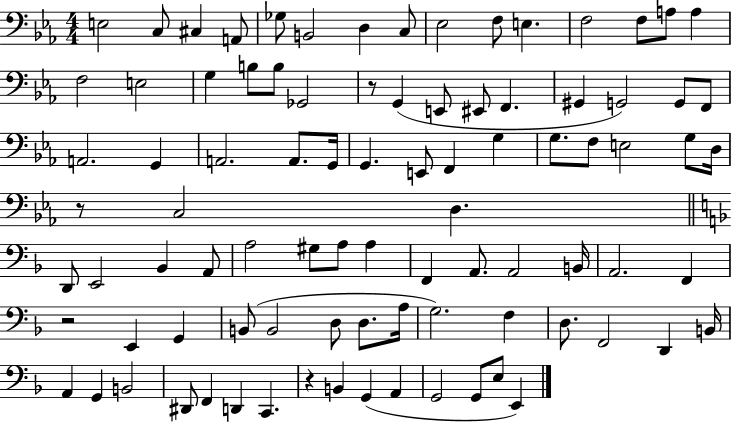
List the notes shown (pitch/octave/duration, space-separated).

E3/h C3/e C#3/q A2/e Gb3/e B2/h D3/q C3/e Eb3/h F3/e E3/q. F3/h F3/e A3/e A3/q F3/h E3/h G3/q B3/e B3/e Gb2/h R/e G2/q E2/e E#2/e F2/q. G#2/q G2/h G2/e F2/e A2/h. G2/q A2/h. A2/e. G2/s G2/q. E2/e F2/q G3/q G3/e. F3/e E3/h G3/e D3/s R/e C3/h D3/q. D2/e E2/h Bb2/q A2/e A3/h G#3/e A3/e A3/q F2/q A2/e. A2/h B2/s A2/h. F2/q R/h E2/q G2/q B2/e B2/h D3/e D3/e. A3/s G3/h. F3/q D3/e. F2/h D2/q B2/s A2/q G2/q B2/h D#2/e F2/q D2/q C2/q. R/q B2/q G2/q A2/q G2/h G2/e E3/e E2/q